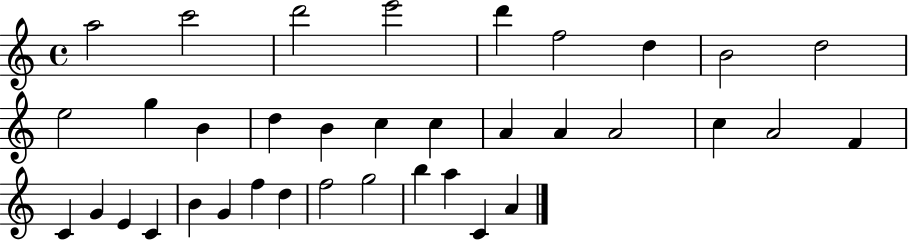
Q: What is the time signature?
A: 4/4